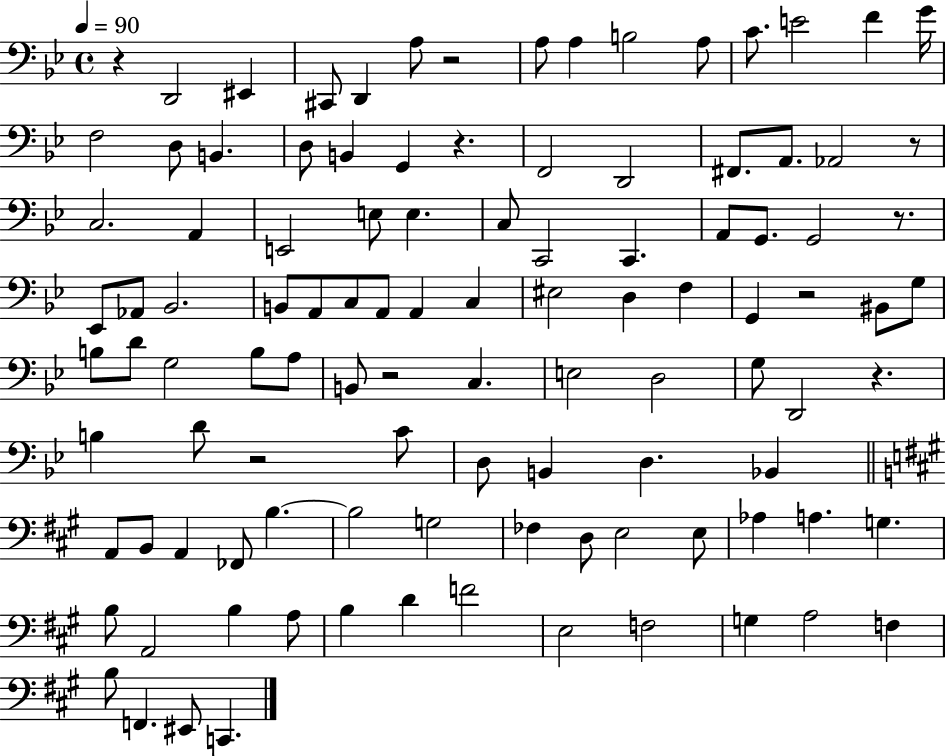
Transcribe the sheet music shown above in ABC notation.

X:1
T:
M:C
L:1/8
Q:1/4=90
K:Bb clef=bass
z2 D,,4 ^E,,2 | ^C,, D,,2 A, z4 | A, A,2 =B,4 A, | C3/2 =E4 F2 G/2 |
F,4 D, =B,,3 | D, =B,,2 G,,2 z3 | F,,4 D,,4 | ^F,,3/2 A,,3/2 _A,,4 z |
C,6 A,,2 | =E,,4 =E, =E,3 | C, C,,4 C,,3 | A,, G,,3/2 G,,4 z3/2 |
E,, _A,, B,,6 | =B,, A,, C, A,, A,,2 C,2 | ^E,4 D,2 F,2 | G,,2 z4 ^B,, G, |
=B, D G,4 =B, A, | =B,, z4 C,3 | =E,4 D,4 | G, D,,4 z3 |
=B,2 D z4 C | D, =B,,2 D,3 _B,,2 ||
K:A clef=bass
A,, B,, A,,2 _F,, B,3- | B,4 =G,4 | _F,2 D, E,4 E, | _A,2 =A,3 =G,3 |
B, A,,4 B,2 A, | B,2 D2 =F4 | E,4 =F,4 | =G,2 A,4 =F,2 |
B, =F,,3 ^E,, =C,,3 |]